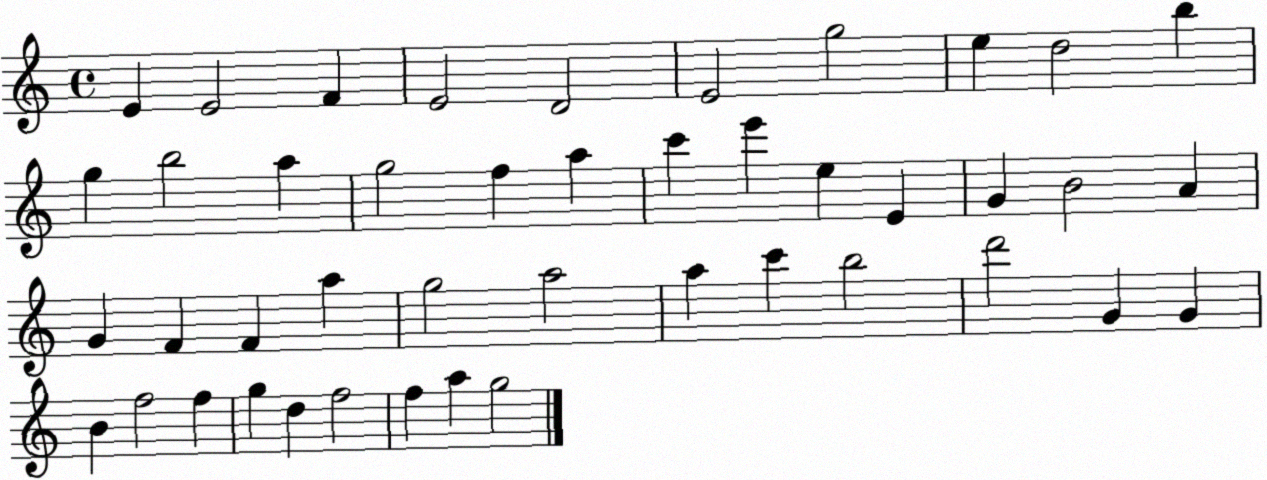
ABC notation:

X:1
T:
M:C
L:1/8
K:C
E2 E4 F2 | E4 D4 | E4 g4 | e2 d4 b2 |
g2 b4 a2 | g4 f2 a2 | c'2 e'2 e2 E2 | G2 B4 A2 |
G2 F2 F2 a2 | g4 a4 | a2 c'2 b4 | d'4 G2 G2 |
B2 f4 f2 | g2 d2 f4 | f2 a2 g4 |]